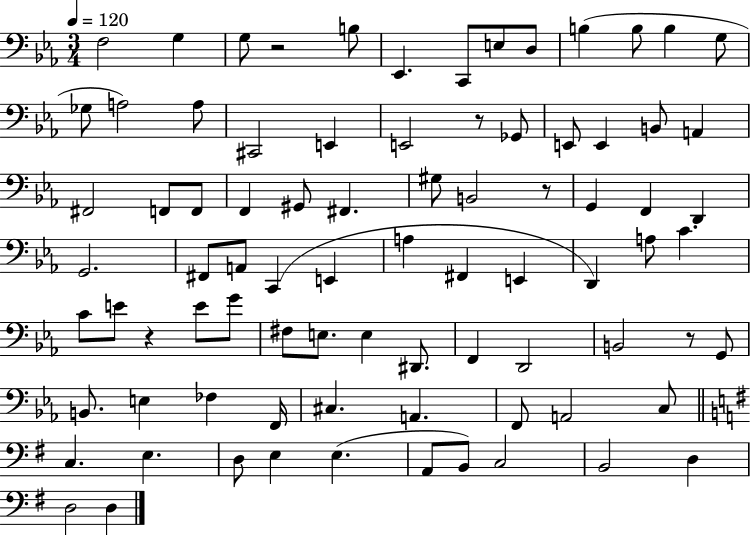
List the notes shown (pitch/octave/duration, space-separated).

F3/h G3/q G3/e R/h B3/e Eb2/q. C2/e E3/e D3/e B3/q B3/e B3/q G3/e Gb3/e A3/h A3/e C#2/h E2/q E2/h R/e Gb2/e E2/e E2/q B2/e A2/q F#2/h F2/e F2/e F2/q G#2/e F#2/q. G#3/e B2/h R/e G2/q F2/q D2/q G2/h. F#2/e A2/e C2/q E2/q A3/q F#2/q E2/q D2/q A3/e C4/q. C4/e E4/e R/q E4/e G4/e F#3/e E3/e. E3/q D#2/e. F2/q D2/h B2/h R/e G2/e B2/e. E3/q Fb3/q F2/s C#3/q. A2/q. F2/e A2/h C3/e C3/q. E3/q. D3/e E3/q E3/q. A2/e B2/e C3/h B2/h D3/q D3/h D3/q